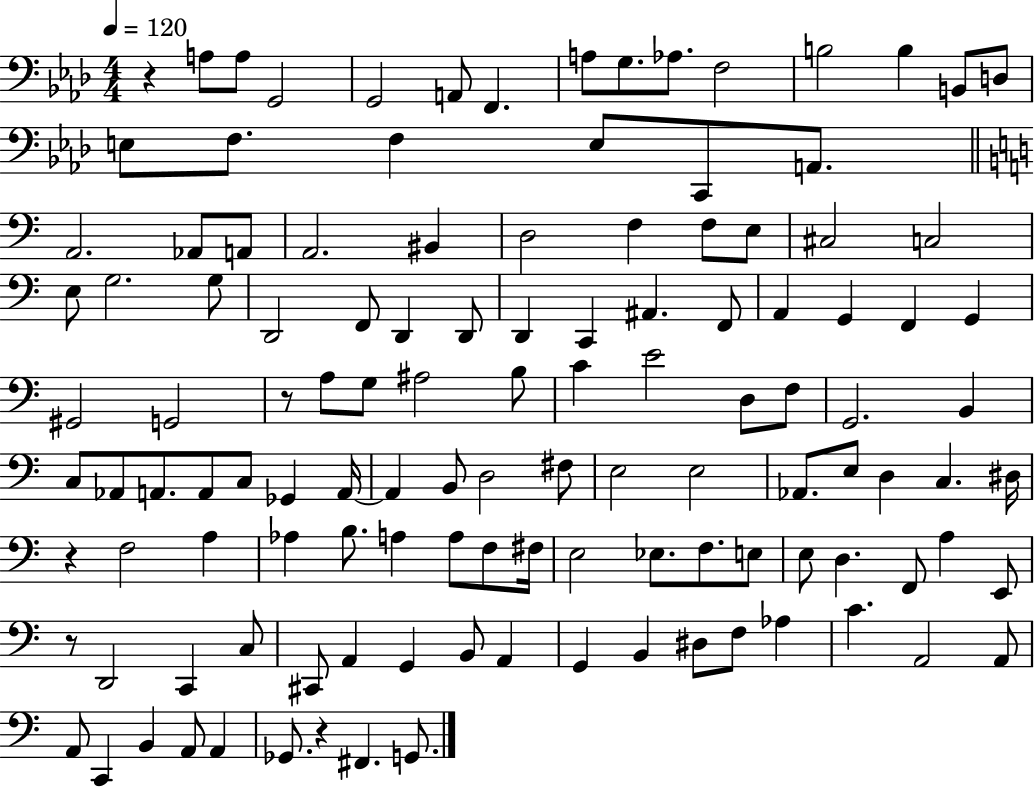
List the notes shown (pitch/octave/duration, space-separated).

R/q A3/e A3/e G2/h G2/h A2/e F2/q. A3/e G3/e. Ab3/e. F3/h B3/h B3/q B2/e D3/e E3/e F3/e. F3/q E3/e C2/e A2/e. A2/h. Ab2/e A2/e A2/h. B#2/q D3/h F3/q F3/e E3/e C#3/h C3/h E3/e G3/h. G3/e D2/h F2/e D2/q D2/e D2/q C2/q A#2/q. F2/e A2/q G2/q F2/q G2/q G#2/h G2/h R/e A3/e G3/e A#3/h B3/e C4/q E4/h D3/e F3/e G2/h. B2/q C3/e Ab2/e A2/e. A2/e C3/e Gb2/q A2/s A2/q B2/e D3/h F#3/e E3/h E3/h Ab2/e. E3/e D3/q C3/q. D#3/s R/q F3/h A3/q Ab3/q B3/e. A3/q A3/e F3/e F#3/s E3/h Eb3/e. F3/e. E3/e E3/e D3/q. F2/e A3/q E2/e R/e D2/h C2/q C3/e C#2/e A2/q G2/q B2/e A2/q G2/q B2/q D#3/e F3/e Ab3/q C4/q. A2/h A2/e A2/e C2/q B2/q A2/e A2/q Gb2/e. R/q F#2/q. G2/e.